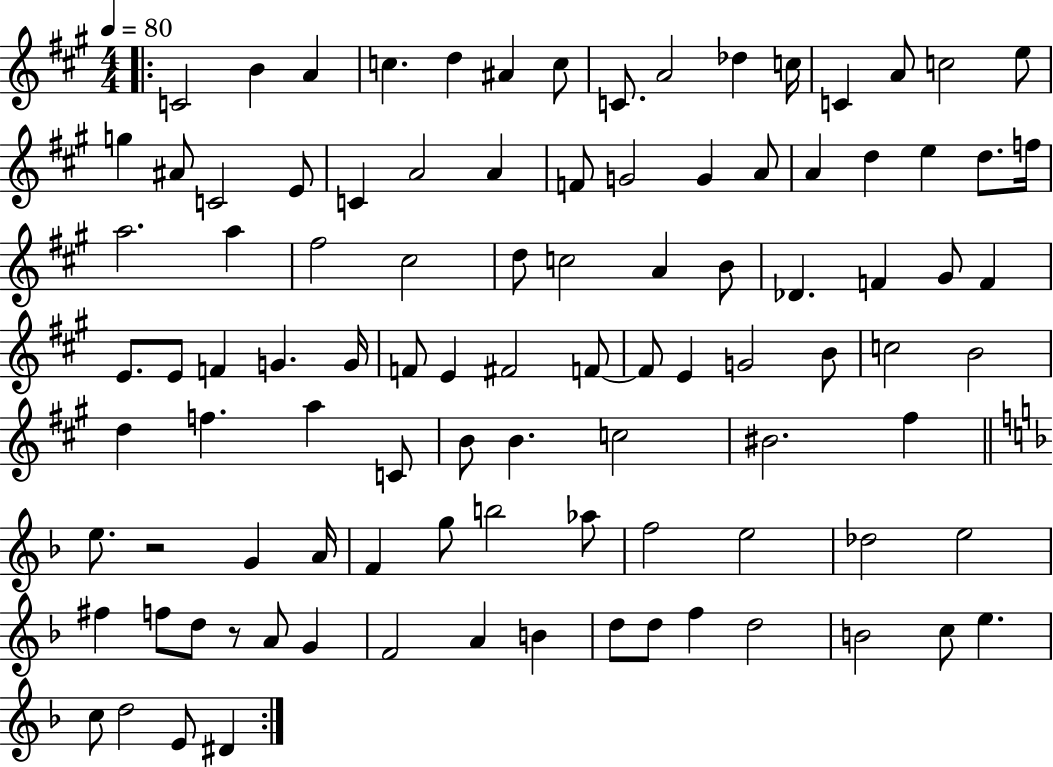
X:1
T:
M:4/4
L:1/8
Q:1/4=80
K:A
|: =C4 B2 A2 | =c3 d2 ^A2 =c | =C3/2 A4 _d2 =c/2 | =C2 A =c4 e |
=g2 ^A =C4 E | =C2 A4 A2 | =F =G4 =G2 A | A2 d2 e2 d3/2 =f/2 |
a6 a2 | f4 c4 | d =c4 A2 B | _D3 =F2 G =F2 |
E3/2 E =F2 =G3 =G/2 | =F E2 ^F4 =F- | =F E2 =G4 B | =c4 B4 |
d2 =f3 a2 =C | B B3 =c4 | ^B6 f2 ||
K:F
e3/2 z4 G2 A/2 | F2 g =b4 _a | f4 e4 | _d4 e4 |
^f2 =f d z A G2 | F4 A2 =B2 | d d f2 d4 | =B4 c e3 |
c d4 E ^D2 :|